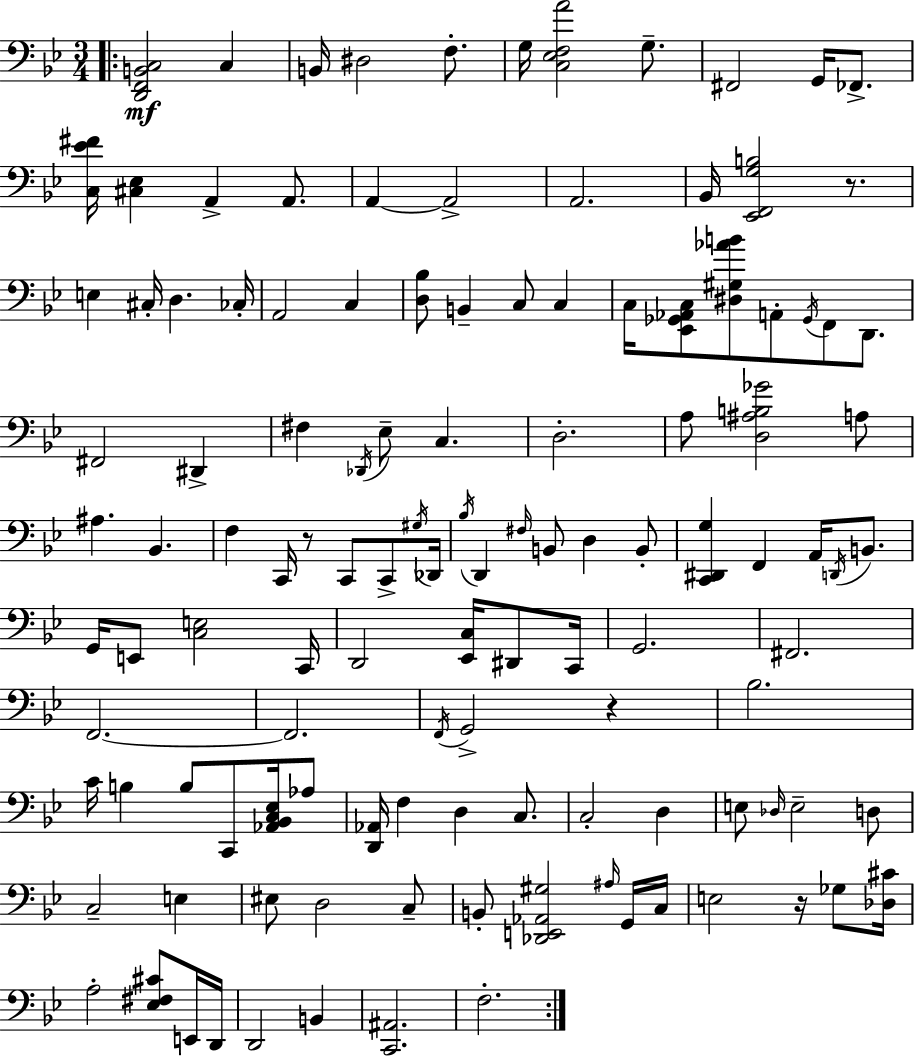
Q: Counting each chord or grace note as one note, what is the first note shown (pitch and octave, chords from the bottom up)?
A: [D2,F2,B2,C3]